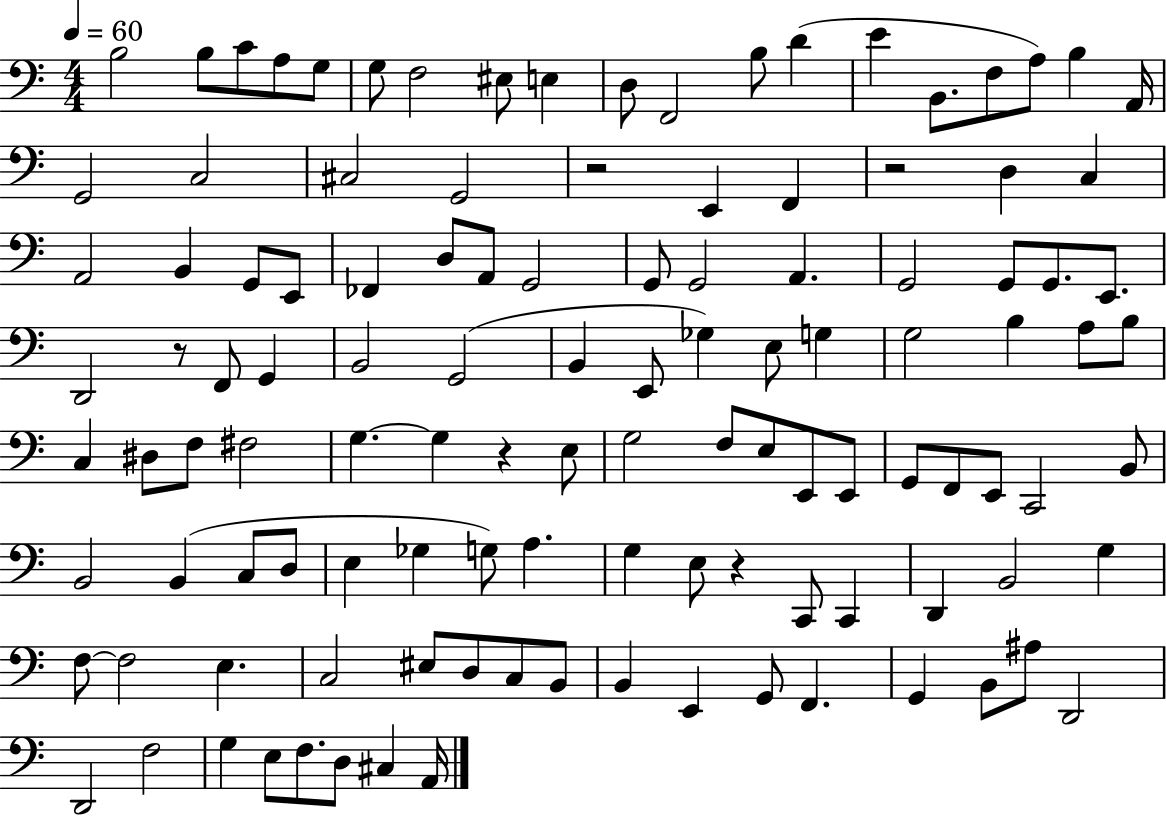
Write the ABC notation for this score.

X:1
T:
M:4/4
L:1/8
Q:1/4=60
K:C clef=bass
B,4 B, C A, G, | G, F,4 ^E, =E,2 | D, F,,4 B, (D2 | E2 B,,3/2 F, A,) B,2 A,,/2 |
G,,4 C,4 | ^C,4 G,,4 | z4 E,,2 F,,2 | z4 D,2 C,2 |
A,,4 B,,2 G,, E,, | _F,,2 D, A,, G,,4 | G,, G,,4 A,,3 | G,,4 G,, G,,3/2 E,,3/2 |
D,,4 z F,, G,,2 | B,,4 (G,,4 | B,,2 E,, _G,2) E, =G,2 | G,4 B,2 A, B, |
C,2 ^D, F, ^F,4 | G,3- G,2 z2 E, | G,4 F, E, E,, E,, | G,, F,, E,, C,,4 B,, |
B,,4 (B,,2 C, D, | E,2 _G,2 =G,) A,3 | G,2 E, z2 C,, C,,2 | D,,2 B,,4 G,2 |
F,- F,4 E,3 | C,4 ^E, D, C, B,, | B,,2 E,,2 G,, F,,3 | G,,2 B,, ^A, D,,4 |
D,,4 F,4 | G,2 E, F,3/2 D, ^C,2 A,,/2 |]